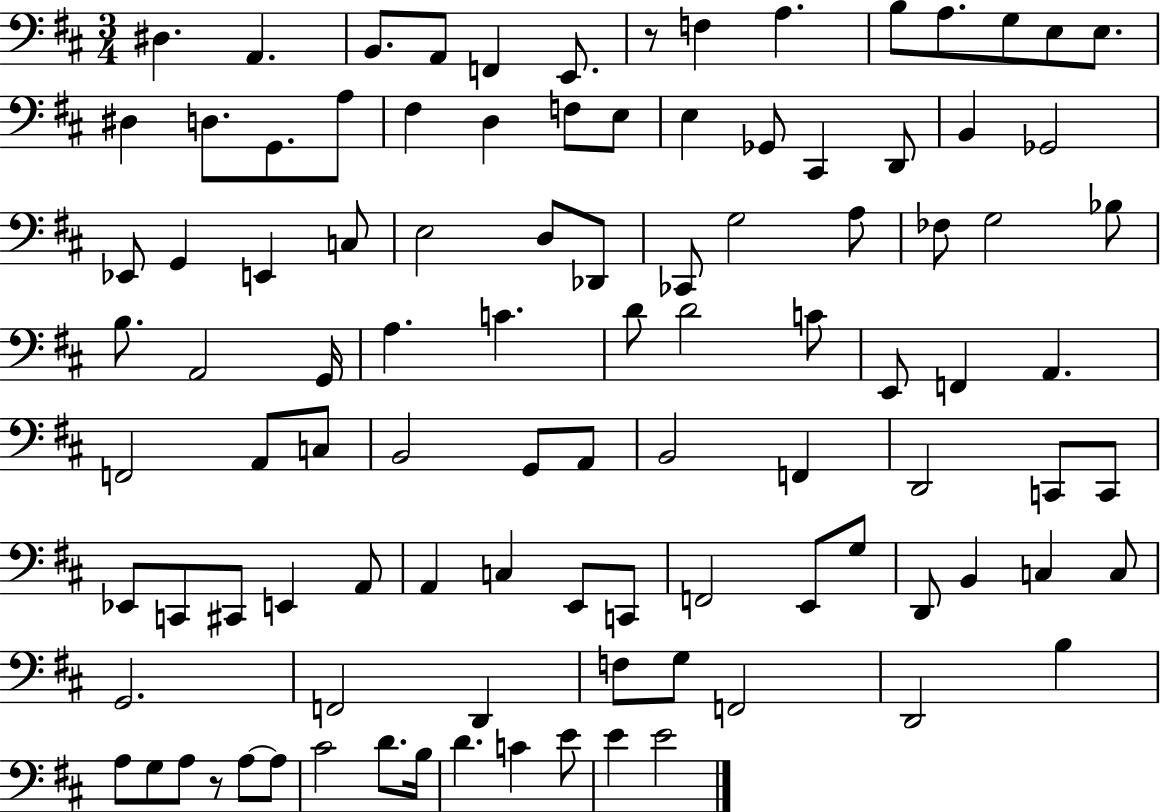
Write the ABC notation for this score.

X:1
T:
M:3/4
L:1/8
K:D clef=bass
^D,3 A,,3 | B,,3/2 A,, =F,,2 E,,3/2 | z =F,2 A,3 | B, A,3/2 G, E, E,3/2 |
^D,2 =D,3/2 G,,3/2 A, | F,2 D,2 =F, E, | E,2 _G,, C,,2 D,, | B,,2 _G,,4 |
_E,, G,,2 =E,,2 =C, | E,4 D, _D,, | _C,, G,4 A, | _F, G,4 _B, |
B,3/2 A,,4 G,,/2 | A,3 =C3 | D D4 =C | E,, =F,,2 A,,3 |
=F,,4 A,, =C, | B,,4 G,, A,, | B,,4 =F,,2 | D,,4 =C,, =C,, |
_E,, =C,, ^C,, =E,,2 A,, | A,,2 =C,2 E,, =C,, | =F,,4 E,, G, | D,, B,,2 =C,2 =C, |
G,,6 | =F,,4 D,,2 | =F, G, =F,,4 | D,,4 B,2 |
A, G, A, z A,- A, | C4 D3/2 B,/2 | D3 =C2 E | E2 E4 |]